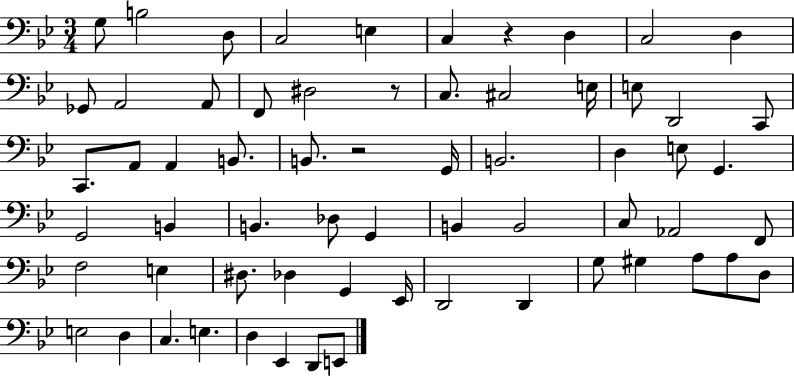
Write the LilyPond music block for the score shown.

{
  \clef bass
  \numericTimeSignature
  \time 3/4
  \key bes \major
  g8 b2 d8 | c2 e4 | c4 r4 d4 | c2 d4 | \break ges,8 a,2 a,8 | f,8 dis2 r8 | c8. cis2 e16 | e8 d,2 c,8 | \break c,8. a,8 a,4 b,8. | b,8. r2 g,16 | b,2. | d4 e8 g,4. | \break g,2 b,4 | b,4. des8 g,4 | b,4 b,2 | c8 aes,2 f,8 | \break f2 e4 | dis8. des4 g,4 ees,16 | d,2 d,4 | g8 gis4 a8 a8 d8 | \break e2 d4 | c4. e4. | d4 ees,4 d,8 e,8 | \bar "|."
}